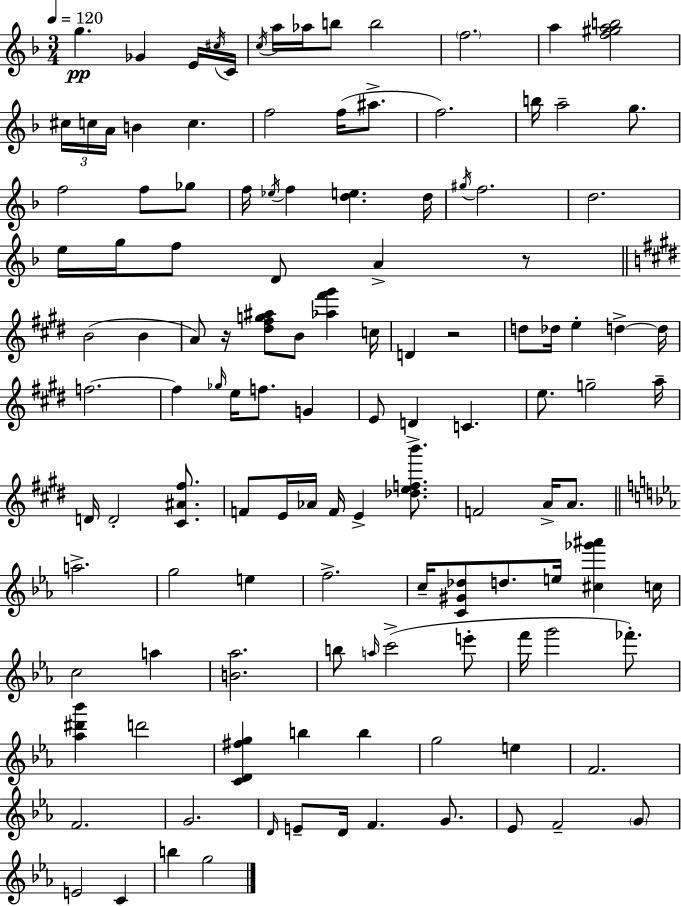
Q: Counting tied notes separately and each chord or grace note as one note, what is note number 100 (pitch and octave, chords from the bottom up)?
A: D6